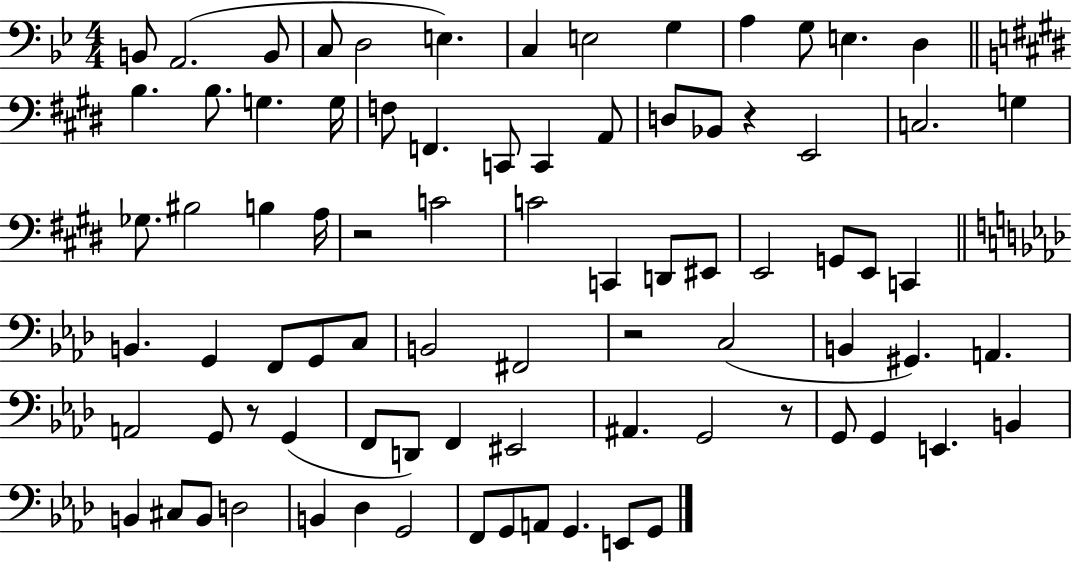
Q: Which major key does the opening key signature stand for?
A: Bb major